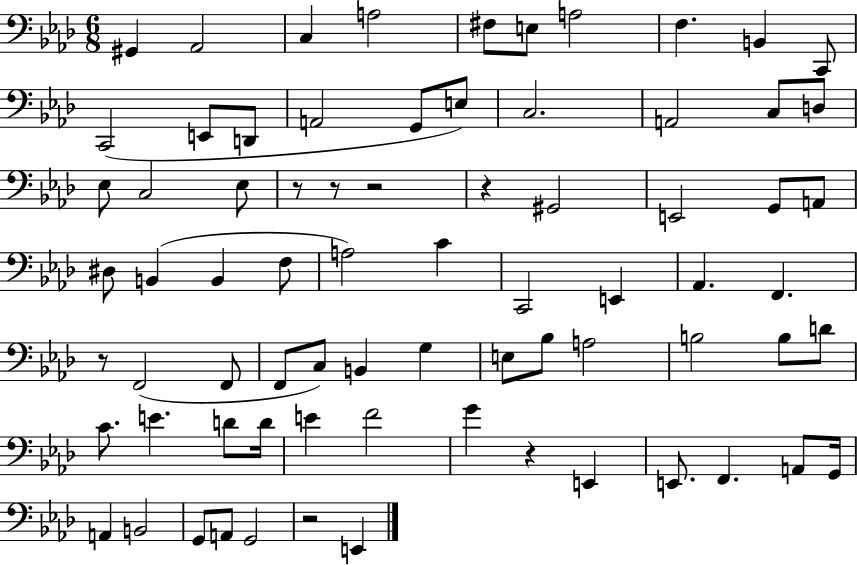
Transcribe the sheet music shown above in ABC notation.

X:1
T:
M:6/8
L:1/8
K:Ab clef=bass
^G,,2 A,,4 | C,2 =A,4 | ^F, =E, =A,4 | F,3 =B,,2 C,, |
(C,,4 =E,, =D,, | =A,,4 G,, =E,) | C,6 | =A,,4 C, =D, |
E, C,4 E, | z z z4 | z2 ^G,,4 | =E,,4 G,, =A,, |
^D, (=B,,2 =B,,2 F, | =A,4) C2 | C,,4 =E,,2 | A,,3 F,,3 |
z (F,,4 F,, | F,, C,) =B,,2 G,2 | =E, B, =A,4 | =B,4 =B, =D |
C3/2 =E3 =D =D/2 | =E2 F4 | G2 z2 =E,,2 | =E,,3/2 F,,3 =A,, G,,/2 |
=A,,2 =B,,4 | G,, =A,, G,,4 | z4 =E,,2 |]